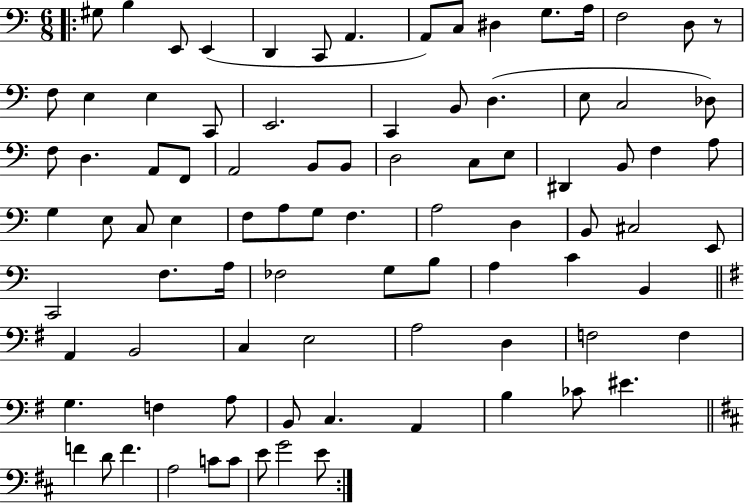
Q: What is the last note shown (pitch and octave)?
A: E4